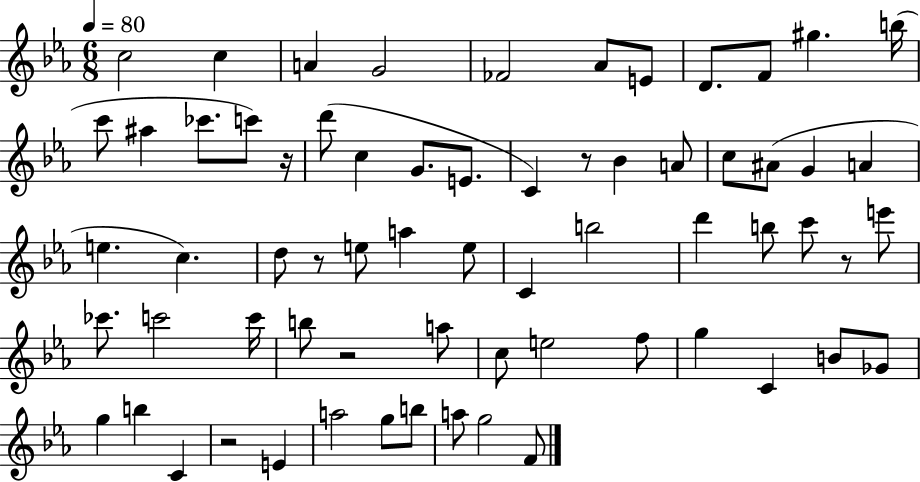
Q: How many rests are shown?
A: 6